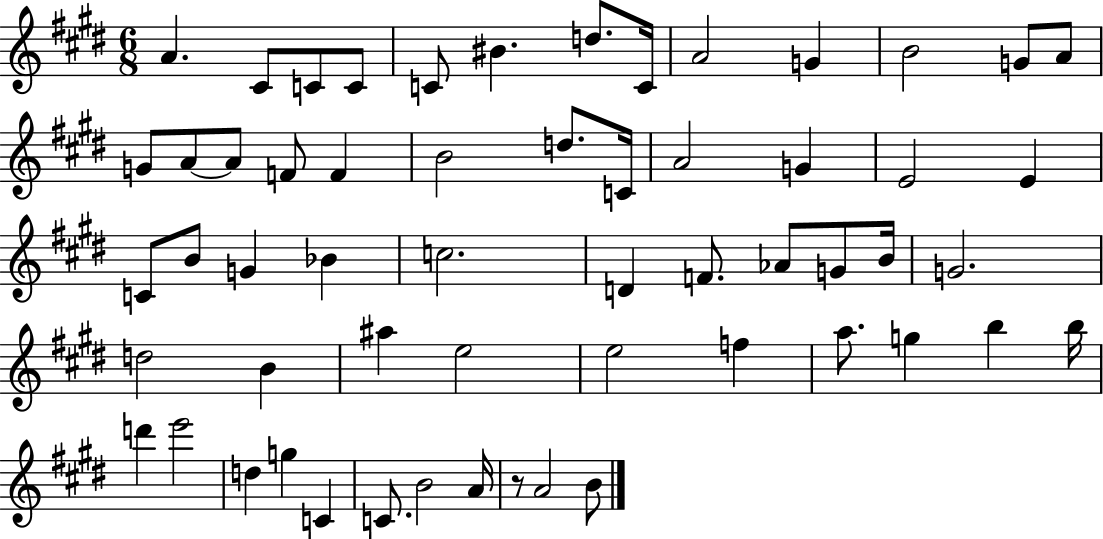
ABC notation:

X:1
T:
M:6/8
L:1/8
K:E
A3 C =C =C | =C ^B3 =d3/2 =C/2 | A4 =G2 | B4 =G A |
=G A- A =F =F2 | B4 =d3/2 =C/2 | A4 =G2 | E4 E2 |
=C B =G2 _B2 | =c6 | =D2 =F3/2 _A =G B/2 | =G6 |
=d4 B2 | ^a2 e4 | e4 =f2 | a3/2 =g2 b2 b/2 |
=d'2 e'4 | =d2 =g2 =C2 | =C3/2 B4 A/2 | z A4 B |]